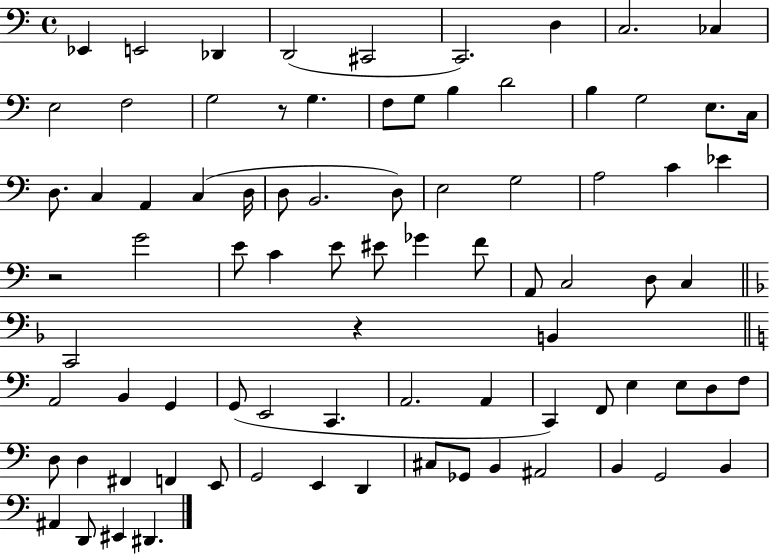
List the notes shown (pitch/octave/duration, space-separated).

Eb2/q E2/h Db2/q D2/h C#2/h C2/h. D3/q C3/h. Cb3/q E3/h F3/h G3/h R/e G3/q. F3/e G3/e B3/q D4/h B3/q G3/h E3/e. C3/s D3/e. C3/q A2/q C3/q D3/s D3/e B2/h. D3/e E3/h G3/h A3/h C4/q Eb4/q R/h G4/h E4/e C4/q E4/e E#4/e Gb4/q F4/e A2/e C3/h D3/e C3/q C2/h R/q B2/q A2/h B2/q G2/q G2/e E2/h C2/q. A2/h. A2/q C2/q F2/e E3/q E3/e D3/e F3/e D3/e D3/q F#2/q F2/q E2/e G2/h E2/q D2/q C#3/e Gb2/e B2/q A#2/h B2/q G2/h B2/q A#2/q D2/e E#2/q D#2/q.